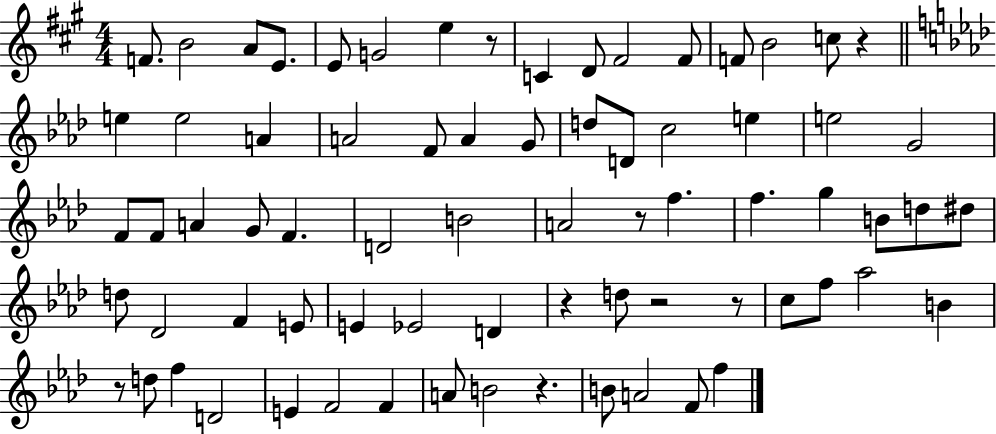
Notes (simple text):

F4/e. B4/h A4/e E4/e. E4/e G4/h E5/q R/e C4/q D4/e F#4/h F#4/e F4/e B4/h C5/e R/q E5/q E5/h A4/q A4/h F4/e A4/q G4/e D5/e D4/e C5/h E5/q E5/h G4/h F4/e F4/e A4/q G4/e F4/q. D4/h B4/h A4/h R/e F5/q. F5/q. G5/q B4/e D5/e D#5/e D5/e Db4/h F4/q E4/e E4/q Eb4/h D4/q R/q D5/e R/h R/e C5/e F5/e Ab5/h B4/q R/e D5/e F5/q D4/h E4/q F4/h F4/q A4/e B4/h R/q. B4/e A4/h F4/e F5/q